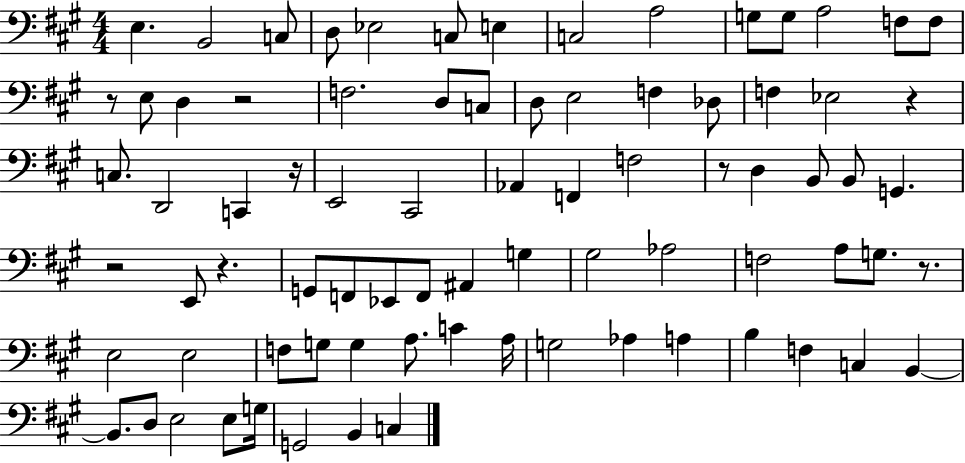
E3/q. B2/h C3/e D3/e Eb3/h C3/e E3/q C3/h A3/h G3/e G3/e A3/h F3/e F3/e R/e E3/e D3/q R/h F3/h. D3/e C3/e D3/e E3/h F3/q Db3/e F3/q Eb3/h R/q C3/e. D2/h C2/q R/s E2/h C#2/h Ab2/q F2/q F3/h R/e D3/q B2/e B2/e G2/q. R/h E2/e R/q. G2/e F2/e Eb2/e F2/e A#2/q G3/q G#3/h Ab3/h F3/h A3/e G3/e. R/e. E3/h E3/h F3/e G3/e G3/q A3/e. C4/q A3/s G3/h Ab3/q A3/q B3/q F3/q C3/q B2/q B2/e. D3/e E3/h E3/e G3/s G2/h B2/q C3/q